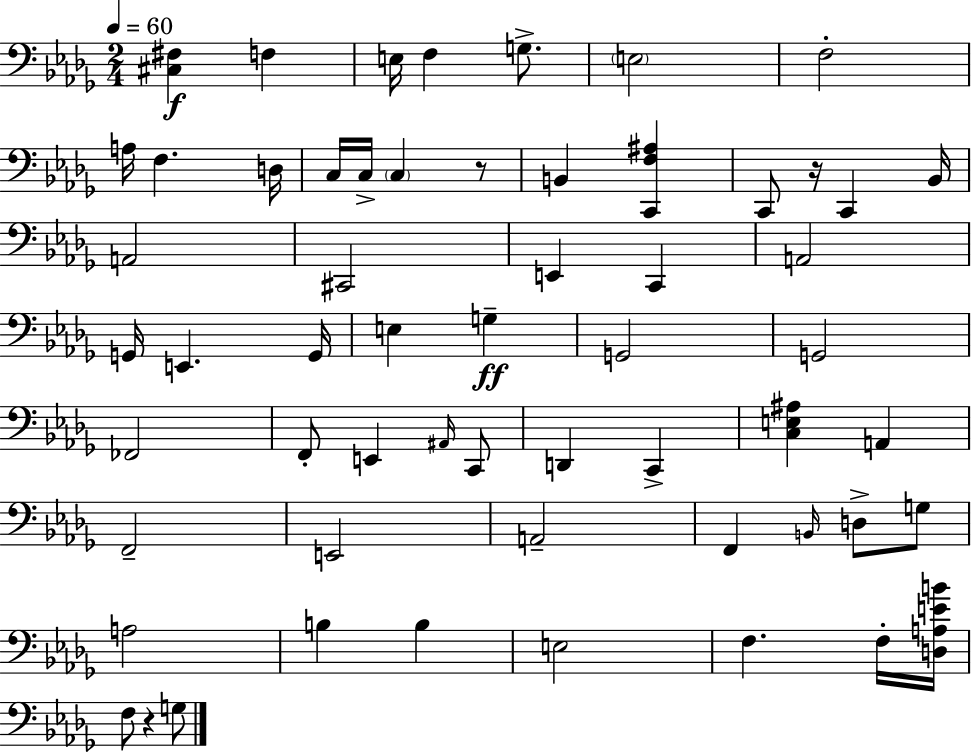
[C#3,F#3]/q F3/q E3/s F3/q G3/e. E3/h F3/h A3/s F3/q. D3/s C3/s C3/s C3/q R/e B2/q [C2,F3,A#3]/q C2/e R/s C2/q Bb2/s A2/h C#2/h E2/q C2/q A2/h G2/s E2/q. G2/s E3/q G3/q G2/h G2/h Fb2/h F2/e E2/q {A#2/s} C2/e D2/q C2/q [C3,E3,A#3]/q A2/q F2/h E2/h A2/h F2/q {B2/s} D3/e G3/e A3/h B3/q B3/q E3/h F3/q. F3/s [D3,A3,E4,B4]/s F3/e R/q G3/e